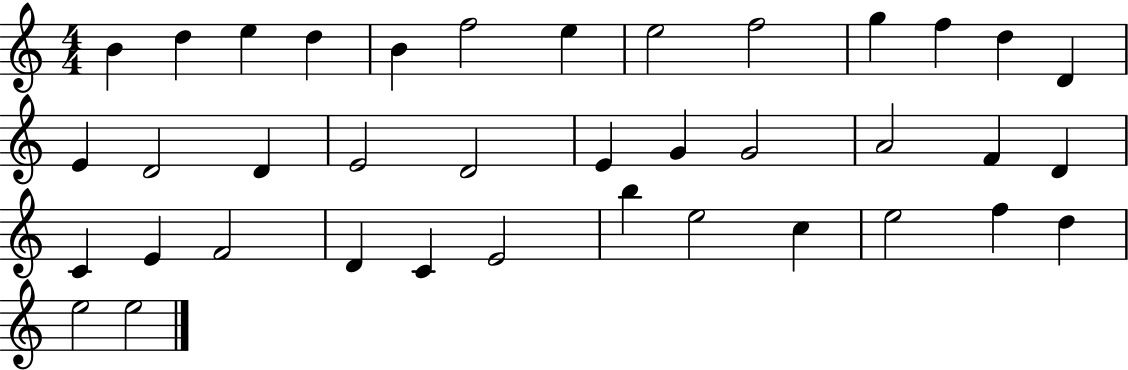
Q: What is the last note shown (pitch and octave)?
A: E5